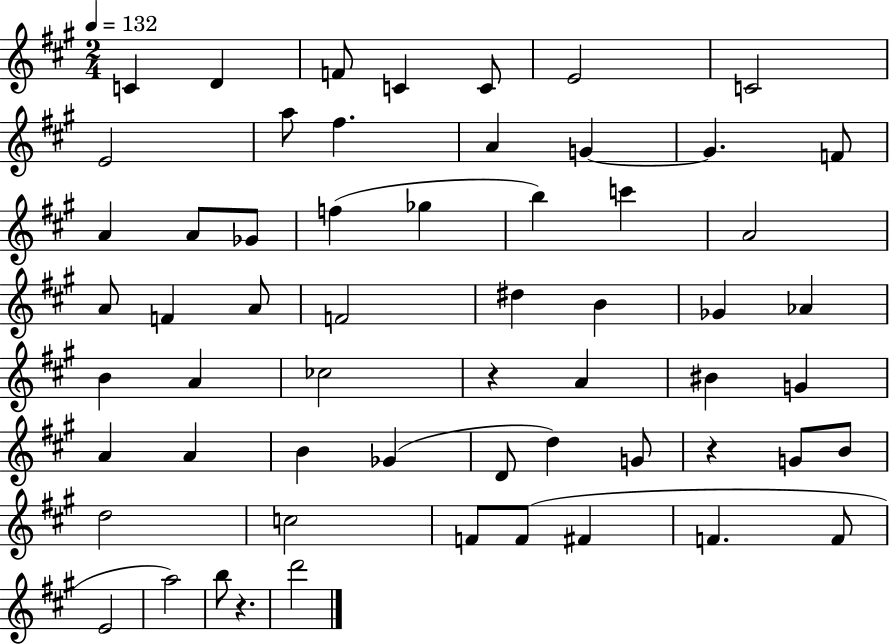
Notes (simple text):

C4/q D4/q F4/e C4/q C4/e E4/h C4/h E4/h A5/e F#5/q. A4/q G4/q G4/q. F4/e A4/q A4/e Gb4/e F5/q Gb5/q B5/q C6/q A4/h A4/e F4/q A4/e F4/h D#5/q B4/q Gb4/q Ab4/q B4/q A4/q Cb5/h R/q A4/q B#4/q G4/q A4/q A4/q B4/q Gb4/q D4/e D5/q G4/e R/q G4/e B4/e D5/h C5/h F4/e F4/e F#4/q F4/q. F4/e E4/h A5/h B5/e R/q. D6/h